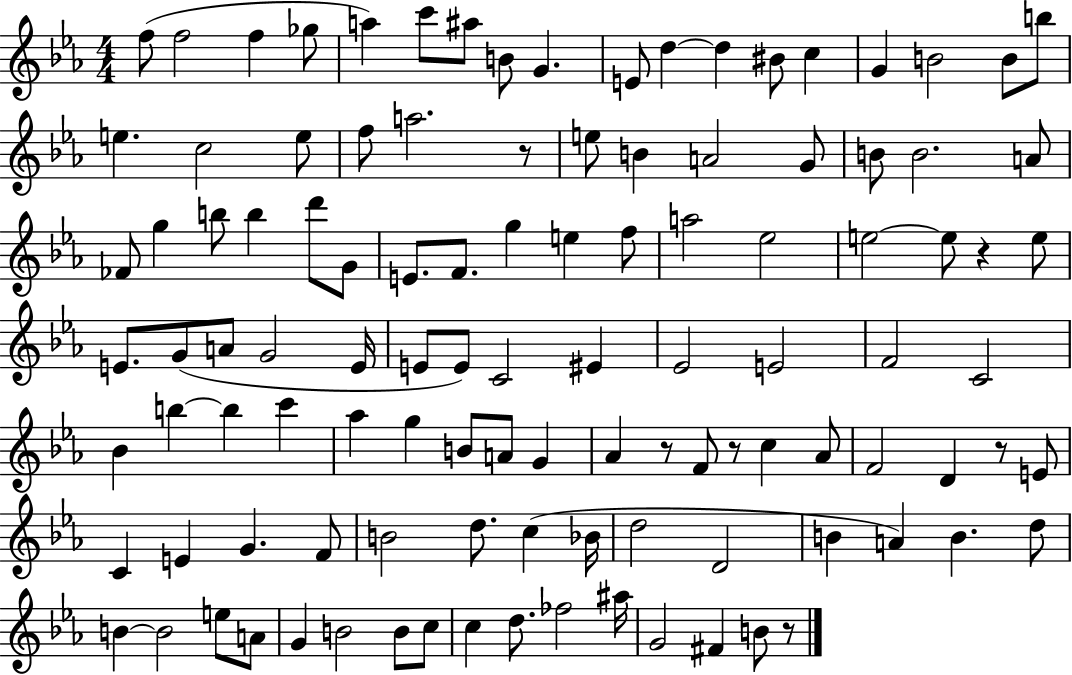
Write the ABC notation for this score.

X:1
T:
M:4/4
L:1/8
K:Eb
(f f4 f2 _g | =a2) c' ^a =B G3 | =E d2- d2 ^B c2 | G2 =B4 =B =b |
=e3 c4 =e | f =a6 z | =e =B2 =A4 G | =B =B6 =A |
_F g2 =b =b2 d' G | =E3/2 F3/2 g2 =e2 f | =a4 e4 | =e4- =e z2 =e |
=E3/2 (G =A G4 =E/2 | =E =E) C4 ^E2 | E4 =E4 | F4 C4 |
B2 =b2- =b2 c'2 | a2 g2 =B =A G2 | A2 z F z c2 A | F4 D2 z =E |
C2 =E2 G3 F | =B4 d3/2 (c2 _B/2 | d4 D4 | =B2 =A2) =B3 d |
=B2- =B4 =e =A | G2 =B4 =B c | c2 d3/2 _f4 ^a/2 | G4 ^F2 =B z |]